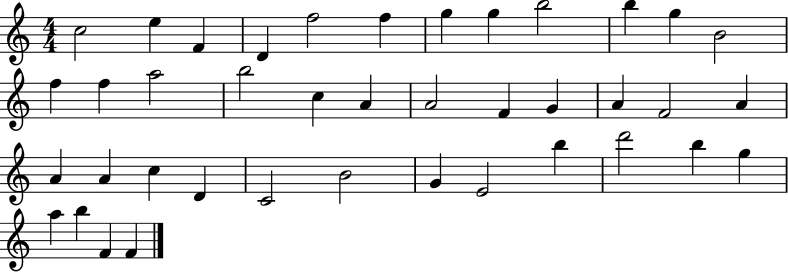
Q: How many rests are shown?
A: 0